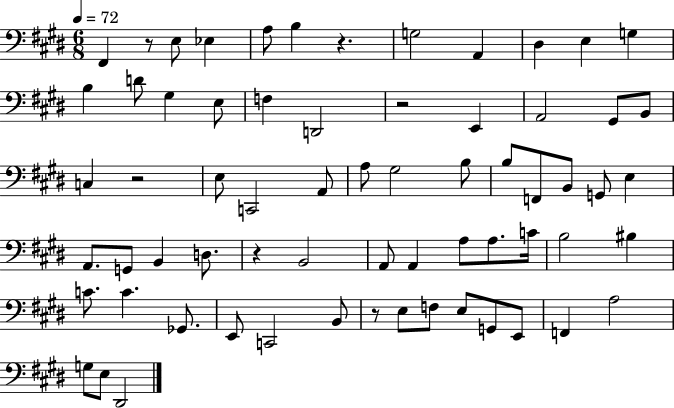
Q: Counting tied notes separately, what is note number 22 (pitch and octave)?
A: E3